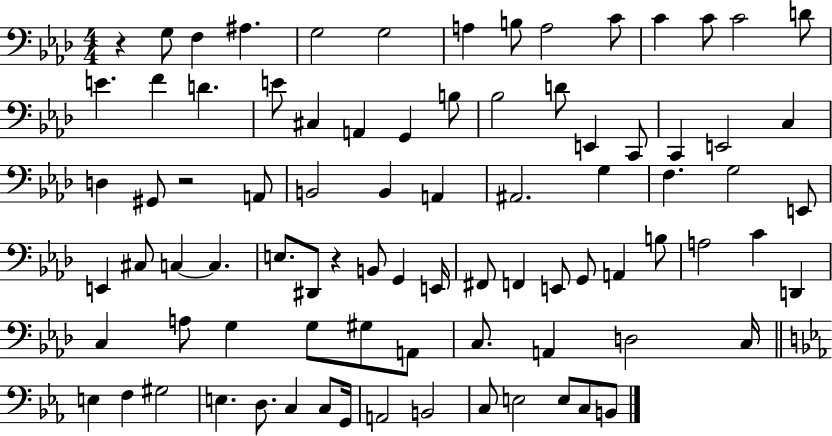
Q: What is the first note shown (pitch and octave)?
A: G3